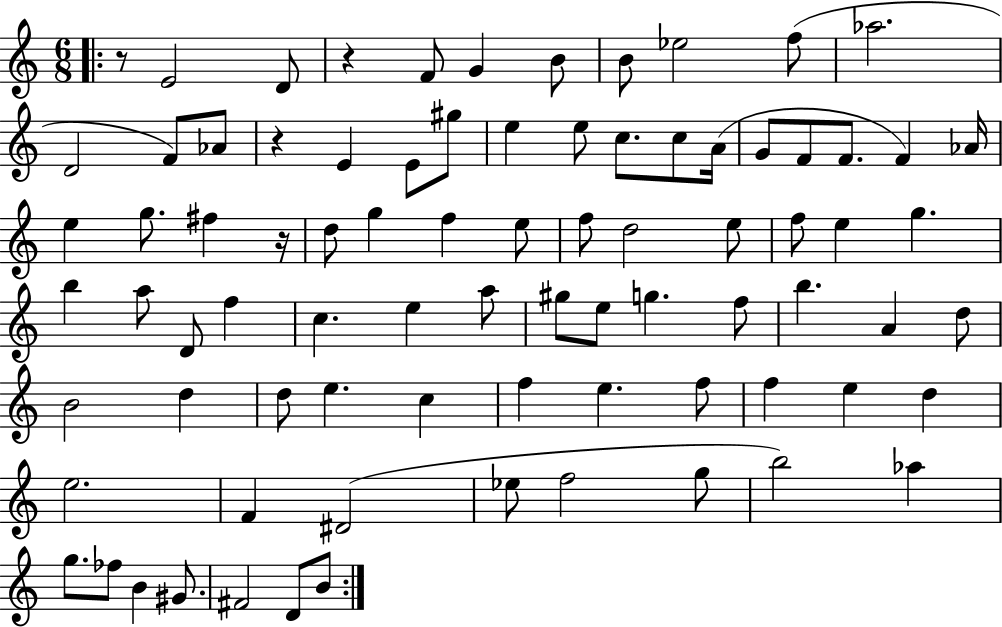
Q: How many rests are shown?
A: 4